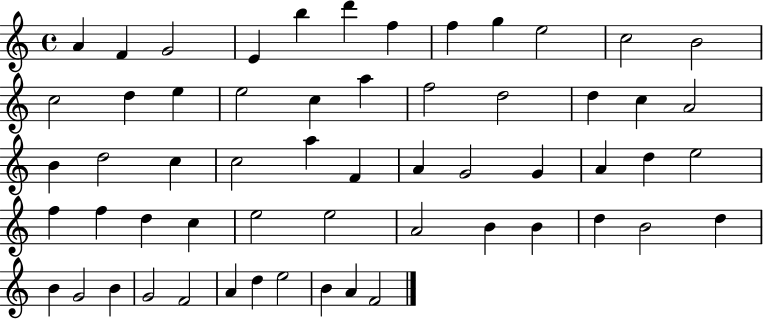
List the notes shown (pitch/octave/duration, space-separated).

A4/q F4/q G4/h E4/q B5/q D6/q F5/q F5/q G5/q E5/h C5/h B4/h C5/h D5/q E5/q E5/h C5/q A5/q F5/h D5/h D5/q C5/q A4/h B4/q D5/h C5/q C5/h A5/q F4/q A4/q G4/h G4/q A4/q D5/q E5/h F5/q F5/q D5/q C5/q E5/h E5/h A4/h B4/q B4/q D5/q B4/h D5/q B4/q G4/h B4/q G4/h F4/h A4/q D5/q E5/h B4/q A4/q F4/h